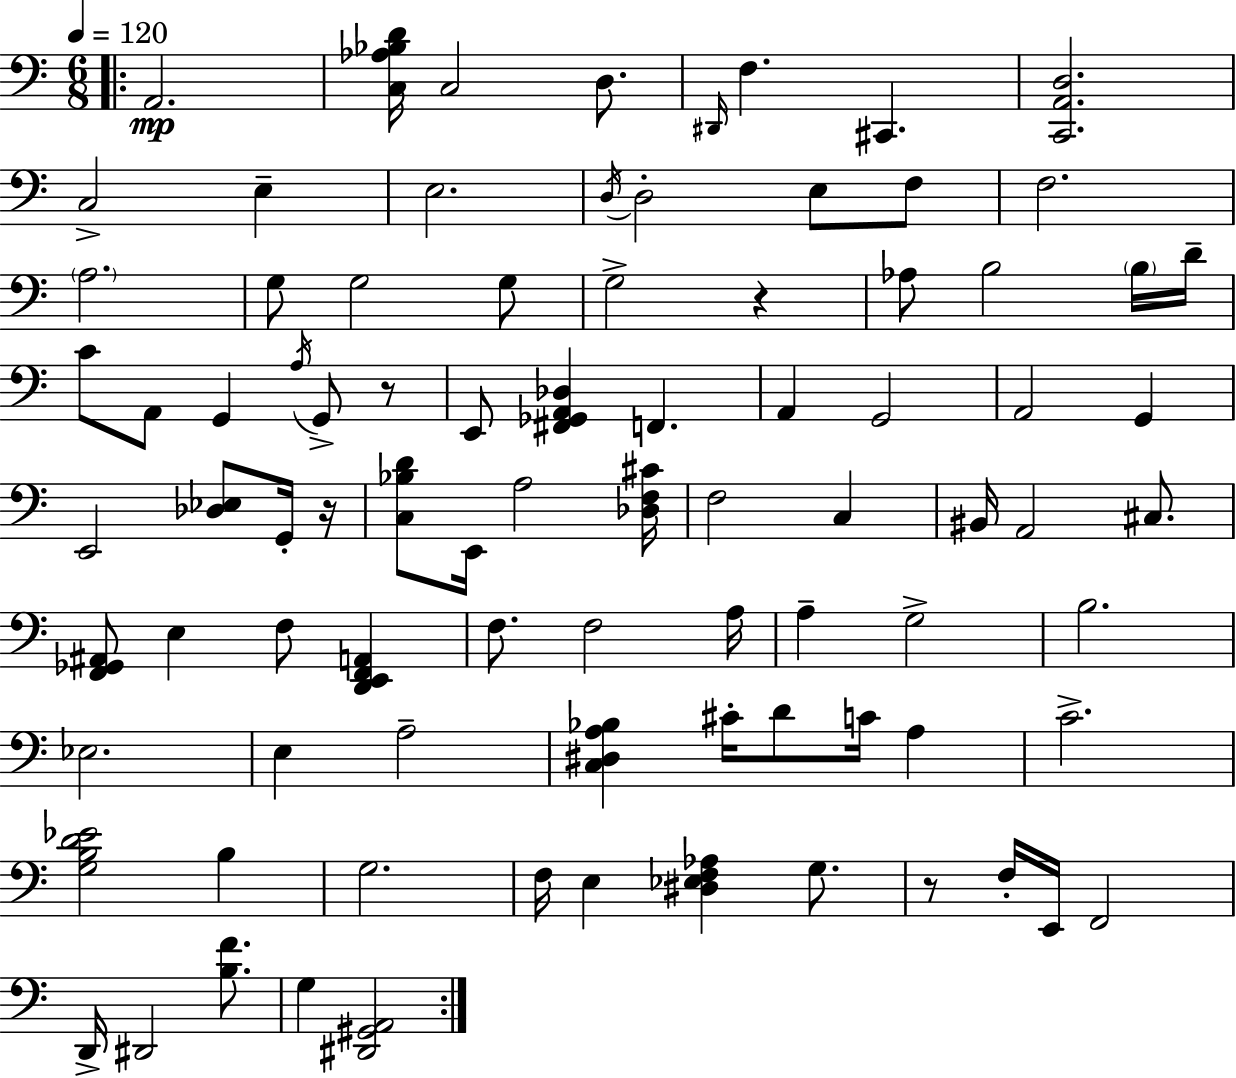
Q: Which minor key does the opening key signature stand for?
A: A minor